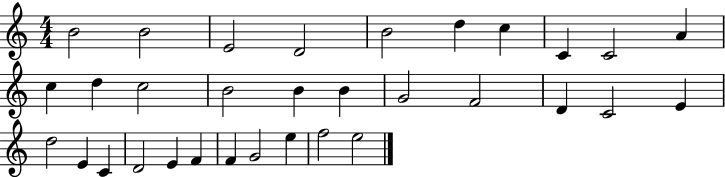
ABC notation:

X:1
T:
M:4/4
L:1/8
K:C
B4 B4 | E4 D4 | B4 d2 c2 | C2 C4 A2 |
c2 d2 c4 | B4 B2 B2 | G4 F4 | D2 C4 E2 |
d4 E2 C2 | D4 E2 F2 | F2 G4 e2 | f4 e4 |]